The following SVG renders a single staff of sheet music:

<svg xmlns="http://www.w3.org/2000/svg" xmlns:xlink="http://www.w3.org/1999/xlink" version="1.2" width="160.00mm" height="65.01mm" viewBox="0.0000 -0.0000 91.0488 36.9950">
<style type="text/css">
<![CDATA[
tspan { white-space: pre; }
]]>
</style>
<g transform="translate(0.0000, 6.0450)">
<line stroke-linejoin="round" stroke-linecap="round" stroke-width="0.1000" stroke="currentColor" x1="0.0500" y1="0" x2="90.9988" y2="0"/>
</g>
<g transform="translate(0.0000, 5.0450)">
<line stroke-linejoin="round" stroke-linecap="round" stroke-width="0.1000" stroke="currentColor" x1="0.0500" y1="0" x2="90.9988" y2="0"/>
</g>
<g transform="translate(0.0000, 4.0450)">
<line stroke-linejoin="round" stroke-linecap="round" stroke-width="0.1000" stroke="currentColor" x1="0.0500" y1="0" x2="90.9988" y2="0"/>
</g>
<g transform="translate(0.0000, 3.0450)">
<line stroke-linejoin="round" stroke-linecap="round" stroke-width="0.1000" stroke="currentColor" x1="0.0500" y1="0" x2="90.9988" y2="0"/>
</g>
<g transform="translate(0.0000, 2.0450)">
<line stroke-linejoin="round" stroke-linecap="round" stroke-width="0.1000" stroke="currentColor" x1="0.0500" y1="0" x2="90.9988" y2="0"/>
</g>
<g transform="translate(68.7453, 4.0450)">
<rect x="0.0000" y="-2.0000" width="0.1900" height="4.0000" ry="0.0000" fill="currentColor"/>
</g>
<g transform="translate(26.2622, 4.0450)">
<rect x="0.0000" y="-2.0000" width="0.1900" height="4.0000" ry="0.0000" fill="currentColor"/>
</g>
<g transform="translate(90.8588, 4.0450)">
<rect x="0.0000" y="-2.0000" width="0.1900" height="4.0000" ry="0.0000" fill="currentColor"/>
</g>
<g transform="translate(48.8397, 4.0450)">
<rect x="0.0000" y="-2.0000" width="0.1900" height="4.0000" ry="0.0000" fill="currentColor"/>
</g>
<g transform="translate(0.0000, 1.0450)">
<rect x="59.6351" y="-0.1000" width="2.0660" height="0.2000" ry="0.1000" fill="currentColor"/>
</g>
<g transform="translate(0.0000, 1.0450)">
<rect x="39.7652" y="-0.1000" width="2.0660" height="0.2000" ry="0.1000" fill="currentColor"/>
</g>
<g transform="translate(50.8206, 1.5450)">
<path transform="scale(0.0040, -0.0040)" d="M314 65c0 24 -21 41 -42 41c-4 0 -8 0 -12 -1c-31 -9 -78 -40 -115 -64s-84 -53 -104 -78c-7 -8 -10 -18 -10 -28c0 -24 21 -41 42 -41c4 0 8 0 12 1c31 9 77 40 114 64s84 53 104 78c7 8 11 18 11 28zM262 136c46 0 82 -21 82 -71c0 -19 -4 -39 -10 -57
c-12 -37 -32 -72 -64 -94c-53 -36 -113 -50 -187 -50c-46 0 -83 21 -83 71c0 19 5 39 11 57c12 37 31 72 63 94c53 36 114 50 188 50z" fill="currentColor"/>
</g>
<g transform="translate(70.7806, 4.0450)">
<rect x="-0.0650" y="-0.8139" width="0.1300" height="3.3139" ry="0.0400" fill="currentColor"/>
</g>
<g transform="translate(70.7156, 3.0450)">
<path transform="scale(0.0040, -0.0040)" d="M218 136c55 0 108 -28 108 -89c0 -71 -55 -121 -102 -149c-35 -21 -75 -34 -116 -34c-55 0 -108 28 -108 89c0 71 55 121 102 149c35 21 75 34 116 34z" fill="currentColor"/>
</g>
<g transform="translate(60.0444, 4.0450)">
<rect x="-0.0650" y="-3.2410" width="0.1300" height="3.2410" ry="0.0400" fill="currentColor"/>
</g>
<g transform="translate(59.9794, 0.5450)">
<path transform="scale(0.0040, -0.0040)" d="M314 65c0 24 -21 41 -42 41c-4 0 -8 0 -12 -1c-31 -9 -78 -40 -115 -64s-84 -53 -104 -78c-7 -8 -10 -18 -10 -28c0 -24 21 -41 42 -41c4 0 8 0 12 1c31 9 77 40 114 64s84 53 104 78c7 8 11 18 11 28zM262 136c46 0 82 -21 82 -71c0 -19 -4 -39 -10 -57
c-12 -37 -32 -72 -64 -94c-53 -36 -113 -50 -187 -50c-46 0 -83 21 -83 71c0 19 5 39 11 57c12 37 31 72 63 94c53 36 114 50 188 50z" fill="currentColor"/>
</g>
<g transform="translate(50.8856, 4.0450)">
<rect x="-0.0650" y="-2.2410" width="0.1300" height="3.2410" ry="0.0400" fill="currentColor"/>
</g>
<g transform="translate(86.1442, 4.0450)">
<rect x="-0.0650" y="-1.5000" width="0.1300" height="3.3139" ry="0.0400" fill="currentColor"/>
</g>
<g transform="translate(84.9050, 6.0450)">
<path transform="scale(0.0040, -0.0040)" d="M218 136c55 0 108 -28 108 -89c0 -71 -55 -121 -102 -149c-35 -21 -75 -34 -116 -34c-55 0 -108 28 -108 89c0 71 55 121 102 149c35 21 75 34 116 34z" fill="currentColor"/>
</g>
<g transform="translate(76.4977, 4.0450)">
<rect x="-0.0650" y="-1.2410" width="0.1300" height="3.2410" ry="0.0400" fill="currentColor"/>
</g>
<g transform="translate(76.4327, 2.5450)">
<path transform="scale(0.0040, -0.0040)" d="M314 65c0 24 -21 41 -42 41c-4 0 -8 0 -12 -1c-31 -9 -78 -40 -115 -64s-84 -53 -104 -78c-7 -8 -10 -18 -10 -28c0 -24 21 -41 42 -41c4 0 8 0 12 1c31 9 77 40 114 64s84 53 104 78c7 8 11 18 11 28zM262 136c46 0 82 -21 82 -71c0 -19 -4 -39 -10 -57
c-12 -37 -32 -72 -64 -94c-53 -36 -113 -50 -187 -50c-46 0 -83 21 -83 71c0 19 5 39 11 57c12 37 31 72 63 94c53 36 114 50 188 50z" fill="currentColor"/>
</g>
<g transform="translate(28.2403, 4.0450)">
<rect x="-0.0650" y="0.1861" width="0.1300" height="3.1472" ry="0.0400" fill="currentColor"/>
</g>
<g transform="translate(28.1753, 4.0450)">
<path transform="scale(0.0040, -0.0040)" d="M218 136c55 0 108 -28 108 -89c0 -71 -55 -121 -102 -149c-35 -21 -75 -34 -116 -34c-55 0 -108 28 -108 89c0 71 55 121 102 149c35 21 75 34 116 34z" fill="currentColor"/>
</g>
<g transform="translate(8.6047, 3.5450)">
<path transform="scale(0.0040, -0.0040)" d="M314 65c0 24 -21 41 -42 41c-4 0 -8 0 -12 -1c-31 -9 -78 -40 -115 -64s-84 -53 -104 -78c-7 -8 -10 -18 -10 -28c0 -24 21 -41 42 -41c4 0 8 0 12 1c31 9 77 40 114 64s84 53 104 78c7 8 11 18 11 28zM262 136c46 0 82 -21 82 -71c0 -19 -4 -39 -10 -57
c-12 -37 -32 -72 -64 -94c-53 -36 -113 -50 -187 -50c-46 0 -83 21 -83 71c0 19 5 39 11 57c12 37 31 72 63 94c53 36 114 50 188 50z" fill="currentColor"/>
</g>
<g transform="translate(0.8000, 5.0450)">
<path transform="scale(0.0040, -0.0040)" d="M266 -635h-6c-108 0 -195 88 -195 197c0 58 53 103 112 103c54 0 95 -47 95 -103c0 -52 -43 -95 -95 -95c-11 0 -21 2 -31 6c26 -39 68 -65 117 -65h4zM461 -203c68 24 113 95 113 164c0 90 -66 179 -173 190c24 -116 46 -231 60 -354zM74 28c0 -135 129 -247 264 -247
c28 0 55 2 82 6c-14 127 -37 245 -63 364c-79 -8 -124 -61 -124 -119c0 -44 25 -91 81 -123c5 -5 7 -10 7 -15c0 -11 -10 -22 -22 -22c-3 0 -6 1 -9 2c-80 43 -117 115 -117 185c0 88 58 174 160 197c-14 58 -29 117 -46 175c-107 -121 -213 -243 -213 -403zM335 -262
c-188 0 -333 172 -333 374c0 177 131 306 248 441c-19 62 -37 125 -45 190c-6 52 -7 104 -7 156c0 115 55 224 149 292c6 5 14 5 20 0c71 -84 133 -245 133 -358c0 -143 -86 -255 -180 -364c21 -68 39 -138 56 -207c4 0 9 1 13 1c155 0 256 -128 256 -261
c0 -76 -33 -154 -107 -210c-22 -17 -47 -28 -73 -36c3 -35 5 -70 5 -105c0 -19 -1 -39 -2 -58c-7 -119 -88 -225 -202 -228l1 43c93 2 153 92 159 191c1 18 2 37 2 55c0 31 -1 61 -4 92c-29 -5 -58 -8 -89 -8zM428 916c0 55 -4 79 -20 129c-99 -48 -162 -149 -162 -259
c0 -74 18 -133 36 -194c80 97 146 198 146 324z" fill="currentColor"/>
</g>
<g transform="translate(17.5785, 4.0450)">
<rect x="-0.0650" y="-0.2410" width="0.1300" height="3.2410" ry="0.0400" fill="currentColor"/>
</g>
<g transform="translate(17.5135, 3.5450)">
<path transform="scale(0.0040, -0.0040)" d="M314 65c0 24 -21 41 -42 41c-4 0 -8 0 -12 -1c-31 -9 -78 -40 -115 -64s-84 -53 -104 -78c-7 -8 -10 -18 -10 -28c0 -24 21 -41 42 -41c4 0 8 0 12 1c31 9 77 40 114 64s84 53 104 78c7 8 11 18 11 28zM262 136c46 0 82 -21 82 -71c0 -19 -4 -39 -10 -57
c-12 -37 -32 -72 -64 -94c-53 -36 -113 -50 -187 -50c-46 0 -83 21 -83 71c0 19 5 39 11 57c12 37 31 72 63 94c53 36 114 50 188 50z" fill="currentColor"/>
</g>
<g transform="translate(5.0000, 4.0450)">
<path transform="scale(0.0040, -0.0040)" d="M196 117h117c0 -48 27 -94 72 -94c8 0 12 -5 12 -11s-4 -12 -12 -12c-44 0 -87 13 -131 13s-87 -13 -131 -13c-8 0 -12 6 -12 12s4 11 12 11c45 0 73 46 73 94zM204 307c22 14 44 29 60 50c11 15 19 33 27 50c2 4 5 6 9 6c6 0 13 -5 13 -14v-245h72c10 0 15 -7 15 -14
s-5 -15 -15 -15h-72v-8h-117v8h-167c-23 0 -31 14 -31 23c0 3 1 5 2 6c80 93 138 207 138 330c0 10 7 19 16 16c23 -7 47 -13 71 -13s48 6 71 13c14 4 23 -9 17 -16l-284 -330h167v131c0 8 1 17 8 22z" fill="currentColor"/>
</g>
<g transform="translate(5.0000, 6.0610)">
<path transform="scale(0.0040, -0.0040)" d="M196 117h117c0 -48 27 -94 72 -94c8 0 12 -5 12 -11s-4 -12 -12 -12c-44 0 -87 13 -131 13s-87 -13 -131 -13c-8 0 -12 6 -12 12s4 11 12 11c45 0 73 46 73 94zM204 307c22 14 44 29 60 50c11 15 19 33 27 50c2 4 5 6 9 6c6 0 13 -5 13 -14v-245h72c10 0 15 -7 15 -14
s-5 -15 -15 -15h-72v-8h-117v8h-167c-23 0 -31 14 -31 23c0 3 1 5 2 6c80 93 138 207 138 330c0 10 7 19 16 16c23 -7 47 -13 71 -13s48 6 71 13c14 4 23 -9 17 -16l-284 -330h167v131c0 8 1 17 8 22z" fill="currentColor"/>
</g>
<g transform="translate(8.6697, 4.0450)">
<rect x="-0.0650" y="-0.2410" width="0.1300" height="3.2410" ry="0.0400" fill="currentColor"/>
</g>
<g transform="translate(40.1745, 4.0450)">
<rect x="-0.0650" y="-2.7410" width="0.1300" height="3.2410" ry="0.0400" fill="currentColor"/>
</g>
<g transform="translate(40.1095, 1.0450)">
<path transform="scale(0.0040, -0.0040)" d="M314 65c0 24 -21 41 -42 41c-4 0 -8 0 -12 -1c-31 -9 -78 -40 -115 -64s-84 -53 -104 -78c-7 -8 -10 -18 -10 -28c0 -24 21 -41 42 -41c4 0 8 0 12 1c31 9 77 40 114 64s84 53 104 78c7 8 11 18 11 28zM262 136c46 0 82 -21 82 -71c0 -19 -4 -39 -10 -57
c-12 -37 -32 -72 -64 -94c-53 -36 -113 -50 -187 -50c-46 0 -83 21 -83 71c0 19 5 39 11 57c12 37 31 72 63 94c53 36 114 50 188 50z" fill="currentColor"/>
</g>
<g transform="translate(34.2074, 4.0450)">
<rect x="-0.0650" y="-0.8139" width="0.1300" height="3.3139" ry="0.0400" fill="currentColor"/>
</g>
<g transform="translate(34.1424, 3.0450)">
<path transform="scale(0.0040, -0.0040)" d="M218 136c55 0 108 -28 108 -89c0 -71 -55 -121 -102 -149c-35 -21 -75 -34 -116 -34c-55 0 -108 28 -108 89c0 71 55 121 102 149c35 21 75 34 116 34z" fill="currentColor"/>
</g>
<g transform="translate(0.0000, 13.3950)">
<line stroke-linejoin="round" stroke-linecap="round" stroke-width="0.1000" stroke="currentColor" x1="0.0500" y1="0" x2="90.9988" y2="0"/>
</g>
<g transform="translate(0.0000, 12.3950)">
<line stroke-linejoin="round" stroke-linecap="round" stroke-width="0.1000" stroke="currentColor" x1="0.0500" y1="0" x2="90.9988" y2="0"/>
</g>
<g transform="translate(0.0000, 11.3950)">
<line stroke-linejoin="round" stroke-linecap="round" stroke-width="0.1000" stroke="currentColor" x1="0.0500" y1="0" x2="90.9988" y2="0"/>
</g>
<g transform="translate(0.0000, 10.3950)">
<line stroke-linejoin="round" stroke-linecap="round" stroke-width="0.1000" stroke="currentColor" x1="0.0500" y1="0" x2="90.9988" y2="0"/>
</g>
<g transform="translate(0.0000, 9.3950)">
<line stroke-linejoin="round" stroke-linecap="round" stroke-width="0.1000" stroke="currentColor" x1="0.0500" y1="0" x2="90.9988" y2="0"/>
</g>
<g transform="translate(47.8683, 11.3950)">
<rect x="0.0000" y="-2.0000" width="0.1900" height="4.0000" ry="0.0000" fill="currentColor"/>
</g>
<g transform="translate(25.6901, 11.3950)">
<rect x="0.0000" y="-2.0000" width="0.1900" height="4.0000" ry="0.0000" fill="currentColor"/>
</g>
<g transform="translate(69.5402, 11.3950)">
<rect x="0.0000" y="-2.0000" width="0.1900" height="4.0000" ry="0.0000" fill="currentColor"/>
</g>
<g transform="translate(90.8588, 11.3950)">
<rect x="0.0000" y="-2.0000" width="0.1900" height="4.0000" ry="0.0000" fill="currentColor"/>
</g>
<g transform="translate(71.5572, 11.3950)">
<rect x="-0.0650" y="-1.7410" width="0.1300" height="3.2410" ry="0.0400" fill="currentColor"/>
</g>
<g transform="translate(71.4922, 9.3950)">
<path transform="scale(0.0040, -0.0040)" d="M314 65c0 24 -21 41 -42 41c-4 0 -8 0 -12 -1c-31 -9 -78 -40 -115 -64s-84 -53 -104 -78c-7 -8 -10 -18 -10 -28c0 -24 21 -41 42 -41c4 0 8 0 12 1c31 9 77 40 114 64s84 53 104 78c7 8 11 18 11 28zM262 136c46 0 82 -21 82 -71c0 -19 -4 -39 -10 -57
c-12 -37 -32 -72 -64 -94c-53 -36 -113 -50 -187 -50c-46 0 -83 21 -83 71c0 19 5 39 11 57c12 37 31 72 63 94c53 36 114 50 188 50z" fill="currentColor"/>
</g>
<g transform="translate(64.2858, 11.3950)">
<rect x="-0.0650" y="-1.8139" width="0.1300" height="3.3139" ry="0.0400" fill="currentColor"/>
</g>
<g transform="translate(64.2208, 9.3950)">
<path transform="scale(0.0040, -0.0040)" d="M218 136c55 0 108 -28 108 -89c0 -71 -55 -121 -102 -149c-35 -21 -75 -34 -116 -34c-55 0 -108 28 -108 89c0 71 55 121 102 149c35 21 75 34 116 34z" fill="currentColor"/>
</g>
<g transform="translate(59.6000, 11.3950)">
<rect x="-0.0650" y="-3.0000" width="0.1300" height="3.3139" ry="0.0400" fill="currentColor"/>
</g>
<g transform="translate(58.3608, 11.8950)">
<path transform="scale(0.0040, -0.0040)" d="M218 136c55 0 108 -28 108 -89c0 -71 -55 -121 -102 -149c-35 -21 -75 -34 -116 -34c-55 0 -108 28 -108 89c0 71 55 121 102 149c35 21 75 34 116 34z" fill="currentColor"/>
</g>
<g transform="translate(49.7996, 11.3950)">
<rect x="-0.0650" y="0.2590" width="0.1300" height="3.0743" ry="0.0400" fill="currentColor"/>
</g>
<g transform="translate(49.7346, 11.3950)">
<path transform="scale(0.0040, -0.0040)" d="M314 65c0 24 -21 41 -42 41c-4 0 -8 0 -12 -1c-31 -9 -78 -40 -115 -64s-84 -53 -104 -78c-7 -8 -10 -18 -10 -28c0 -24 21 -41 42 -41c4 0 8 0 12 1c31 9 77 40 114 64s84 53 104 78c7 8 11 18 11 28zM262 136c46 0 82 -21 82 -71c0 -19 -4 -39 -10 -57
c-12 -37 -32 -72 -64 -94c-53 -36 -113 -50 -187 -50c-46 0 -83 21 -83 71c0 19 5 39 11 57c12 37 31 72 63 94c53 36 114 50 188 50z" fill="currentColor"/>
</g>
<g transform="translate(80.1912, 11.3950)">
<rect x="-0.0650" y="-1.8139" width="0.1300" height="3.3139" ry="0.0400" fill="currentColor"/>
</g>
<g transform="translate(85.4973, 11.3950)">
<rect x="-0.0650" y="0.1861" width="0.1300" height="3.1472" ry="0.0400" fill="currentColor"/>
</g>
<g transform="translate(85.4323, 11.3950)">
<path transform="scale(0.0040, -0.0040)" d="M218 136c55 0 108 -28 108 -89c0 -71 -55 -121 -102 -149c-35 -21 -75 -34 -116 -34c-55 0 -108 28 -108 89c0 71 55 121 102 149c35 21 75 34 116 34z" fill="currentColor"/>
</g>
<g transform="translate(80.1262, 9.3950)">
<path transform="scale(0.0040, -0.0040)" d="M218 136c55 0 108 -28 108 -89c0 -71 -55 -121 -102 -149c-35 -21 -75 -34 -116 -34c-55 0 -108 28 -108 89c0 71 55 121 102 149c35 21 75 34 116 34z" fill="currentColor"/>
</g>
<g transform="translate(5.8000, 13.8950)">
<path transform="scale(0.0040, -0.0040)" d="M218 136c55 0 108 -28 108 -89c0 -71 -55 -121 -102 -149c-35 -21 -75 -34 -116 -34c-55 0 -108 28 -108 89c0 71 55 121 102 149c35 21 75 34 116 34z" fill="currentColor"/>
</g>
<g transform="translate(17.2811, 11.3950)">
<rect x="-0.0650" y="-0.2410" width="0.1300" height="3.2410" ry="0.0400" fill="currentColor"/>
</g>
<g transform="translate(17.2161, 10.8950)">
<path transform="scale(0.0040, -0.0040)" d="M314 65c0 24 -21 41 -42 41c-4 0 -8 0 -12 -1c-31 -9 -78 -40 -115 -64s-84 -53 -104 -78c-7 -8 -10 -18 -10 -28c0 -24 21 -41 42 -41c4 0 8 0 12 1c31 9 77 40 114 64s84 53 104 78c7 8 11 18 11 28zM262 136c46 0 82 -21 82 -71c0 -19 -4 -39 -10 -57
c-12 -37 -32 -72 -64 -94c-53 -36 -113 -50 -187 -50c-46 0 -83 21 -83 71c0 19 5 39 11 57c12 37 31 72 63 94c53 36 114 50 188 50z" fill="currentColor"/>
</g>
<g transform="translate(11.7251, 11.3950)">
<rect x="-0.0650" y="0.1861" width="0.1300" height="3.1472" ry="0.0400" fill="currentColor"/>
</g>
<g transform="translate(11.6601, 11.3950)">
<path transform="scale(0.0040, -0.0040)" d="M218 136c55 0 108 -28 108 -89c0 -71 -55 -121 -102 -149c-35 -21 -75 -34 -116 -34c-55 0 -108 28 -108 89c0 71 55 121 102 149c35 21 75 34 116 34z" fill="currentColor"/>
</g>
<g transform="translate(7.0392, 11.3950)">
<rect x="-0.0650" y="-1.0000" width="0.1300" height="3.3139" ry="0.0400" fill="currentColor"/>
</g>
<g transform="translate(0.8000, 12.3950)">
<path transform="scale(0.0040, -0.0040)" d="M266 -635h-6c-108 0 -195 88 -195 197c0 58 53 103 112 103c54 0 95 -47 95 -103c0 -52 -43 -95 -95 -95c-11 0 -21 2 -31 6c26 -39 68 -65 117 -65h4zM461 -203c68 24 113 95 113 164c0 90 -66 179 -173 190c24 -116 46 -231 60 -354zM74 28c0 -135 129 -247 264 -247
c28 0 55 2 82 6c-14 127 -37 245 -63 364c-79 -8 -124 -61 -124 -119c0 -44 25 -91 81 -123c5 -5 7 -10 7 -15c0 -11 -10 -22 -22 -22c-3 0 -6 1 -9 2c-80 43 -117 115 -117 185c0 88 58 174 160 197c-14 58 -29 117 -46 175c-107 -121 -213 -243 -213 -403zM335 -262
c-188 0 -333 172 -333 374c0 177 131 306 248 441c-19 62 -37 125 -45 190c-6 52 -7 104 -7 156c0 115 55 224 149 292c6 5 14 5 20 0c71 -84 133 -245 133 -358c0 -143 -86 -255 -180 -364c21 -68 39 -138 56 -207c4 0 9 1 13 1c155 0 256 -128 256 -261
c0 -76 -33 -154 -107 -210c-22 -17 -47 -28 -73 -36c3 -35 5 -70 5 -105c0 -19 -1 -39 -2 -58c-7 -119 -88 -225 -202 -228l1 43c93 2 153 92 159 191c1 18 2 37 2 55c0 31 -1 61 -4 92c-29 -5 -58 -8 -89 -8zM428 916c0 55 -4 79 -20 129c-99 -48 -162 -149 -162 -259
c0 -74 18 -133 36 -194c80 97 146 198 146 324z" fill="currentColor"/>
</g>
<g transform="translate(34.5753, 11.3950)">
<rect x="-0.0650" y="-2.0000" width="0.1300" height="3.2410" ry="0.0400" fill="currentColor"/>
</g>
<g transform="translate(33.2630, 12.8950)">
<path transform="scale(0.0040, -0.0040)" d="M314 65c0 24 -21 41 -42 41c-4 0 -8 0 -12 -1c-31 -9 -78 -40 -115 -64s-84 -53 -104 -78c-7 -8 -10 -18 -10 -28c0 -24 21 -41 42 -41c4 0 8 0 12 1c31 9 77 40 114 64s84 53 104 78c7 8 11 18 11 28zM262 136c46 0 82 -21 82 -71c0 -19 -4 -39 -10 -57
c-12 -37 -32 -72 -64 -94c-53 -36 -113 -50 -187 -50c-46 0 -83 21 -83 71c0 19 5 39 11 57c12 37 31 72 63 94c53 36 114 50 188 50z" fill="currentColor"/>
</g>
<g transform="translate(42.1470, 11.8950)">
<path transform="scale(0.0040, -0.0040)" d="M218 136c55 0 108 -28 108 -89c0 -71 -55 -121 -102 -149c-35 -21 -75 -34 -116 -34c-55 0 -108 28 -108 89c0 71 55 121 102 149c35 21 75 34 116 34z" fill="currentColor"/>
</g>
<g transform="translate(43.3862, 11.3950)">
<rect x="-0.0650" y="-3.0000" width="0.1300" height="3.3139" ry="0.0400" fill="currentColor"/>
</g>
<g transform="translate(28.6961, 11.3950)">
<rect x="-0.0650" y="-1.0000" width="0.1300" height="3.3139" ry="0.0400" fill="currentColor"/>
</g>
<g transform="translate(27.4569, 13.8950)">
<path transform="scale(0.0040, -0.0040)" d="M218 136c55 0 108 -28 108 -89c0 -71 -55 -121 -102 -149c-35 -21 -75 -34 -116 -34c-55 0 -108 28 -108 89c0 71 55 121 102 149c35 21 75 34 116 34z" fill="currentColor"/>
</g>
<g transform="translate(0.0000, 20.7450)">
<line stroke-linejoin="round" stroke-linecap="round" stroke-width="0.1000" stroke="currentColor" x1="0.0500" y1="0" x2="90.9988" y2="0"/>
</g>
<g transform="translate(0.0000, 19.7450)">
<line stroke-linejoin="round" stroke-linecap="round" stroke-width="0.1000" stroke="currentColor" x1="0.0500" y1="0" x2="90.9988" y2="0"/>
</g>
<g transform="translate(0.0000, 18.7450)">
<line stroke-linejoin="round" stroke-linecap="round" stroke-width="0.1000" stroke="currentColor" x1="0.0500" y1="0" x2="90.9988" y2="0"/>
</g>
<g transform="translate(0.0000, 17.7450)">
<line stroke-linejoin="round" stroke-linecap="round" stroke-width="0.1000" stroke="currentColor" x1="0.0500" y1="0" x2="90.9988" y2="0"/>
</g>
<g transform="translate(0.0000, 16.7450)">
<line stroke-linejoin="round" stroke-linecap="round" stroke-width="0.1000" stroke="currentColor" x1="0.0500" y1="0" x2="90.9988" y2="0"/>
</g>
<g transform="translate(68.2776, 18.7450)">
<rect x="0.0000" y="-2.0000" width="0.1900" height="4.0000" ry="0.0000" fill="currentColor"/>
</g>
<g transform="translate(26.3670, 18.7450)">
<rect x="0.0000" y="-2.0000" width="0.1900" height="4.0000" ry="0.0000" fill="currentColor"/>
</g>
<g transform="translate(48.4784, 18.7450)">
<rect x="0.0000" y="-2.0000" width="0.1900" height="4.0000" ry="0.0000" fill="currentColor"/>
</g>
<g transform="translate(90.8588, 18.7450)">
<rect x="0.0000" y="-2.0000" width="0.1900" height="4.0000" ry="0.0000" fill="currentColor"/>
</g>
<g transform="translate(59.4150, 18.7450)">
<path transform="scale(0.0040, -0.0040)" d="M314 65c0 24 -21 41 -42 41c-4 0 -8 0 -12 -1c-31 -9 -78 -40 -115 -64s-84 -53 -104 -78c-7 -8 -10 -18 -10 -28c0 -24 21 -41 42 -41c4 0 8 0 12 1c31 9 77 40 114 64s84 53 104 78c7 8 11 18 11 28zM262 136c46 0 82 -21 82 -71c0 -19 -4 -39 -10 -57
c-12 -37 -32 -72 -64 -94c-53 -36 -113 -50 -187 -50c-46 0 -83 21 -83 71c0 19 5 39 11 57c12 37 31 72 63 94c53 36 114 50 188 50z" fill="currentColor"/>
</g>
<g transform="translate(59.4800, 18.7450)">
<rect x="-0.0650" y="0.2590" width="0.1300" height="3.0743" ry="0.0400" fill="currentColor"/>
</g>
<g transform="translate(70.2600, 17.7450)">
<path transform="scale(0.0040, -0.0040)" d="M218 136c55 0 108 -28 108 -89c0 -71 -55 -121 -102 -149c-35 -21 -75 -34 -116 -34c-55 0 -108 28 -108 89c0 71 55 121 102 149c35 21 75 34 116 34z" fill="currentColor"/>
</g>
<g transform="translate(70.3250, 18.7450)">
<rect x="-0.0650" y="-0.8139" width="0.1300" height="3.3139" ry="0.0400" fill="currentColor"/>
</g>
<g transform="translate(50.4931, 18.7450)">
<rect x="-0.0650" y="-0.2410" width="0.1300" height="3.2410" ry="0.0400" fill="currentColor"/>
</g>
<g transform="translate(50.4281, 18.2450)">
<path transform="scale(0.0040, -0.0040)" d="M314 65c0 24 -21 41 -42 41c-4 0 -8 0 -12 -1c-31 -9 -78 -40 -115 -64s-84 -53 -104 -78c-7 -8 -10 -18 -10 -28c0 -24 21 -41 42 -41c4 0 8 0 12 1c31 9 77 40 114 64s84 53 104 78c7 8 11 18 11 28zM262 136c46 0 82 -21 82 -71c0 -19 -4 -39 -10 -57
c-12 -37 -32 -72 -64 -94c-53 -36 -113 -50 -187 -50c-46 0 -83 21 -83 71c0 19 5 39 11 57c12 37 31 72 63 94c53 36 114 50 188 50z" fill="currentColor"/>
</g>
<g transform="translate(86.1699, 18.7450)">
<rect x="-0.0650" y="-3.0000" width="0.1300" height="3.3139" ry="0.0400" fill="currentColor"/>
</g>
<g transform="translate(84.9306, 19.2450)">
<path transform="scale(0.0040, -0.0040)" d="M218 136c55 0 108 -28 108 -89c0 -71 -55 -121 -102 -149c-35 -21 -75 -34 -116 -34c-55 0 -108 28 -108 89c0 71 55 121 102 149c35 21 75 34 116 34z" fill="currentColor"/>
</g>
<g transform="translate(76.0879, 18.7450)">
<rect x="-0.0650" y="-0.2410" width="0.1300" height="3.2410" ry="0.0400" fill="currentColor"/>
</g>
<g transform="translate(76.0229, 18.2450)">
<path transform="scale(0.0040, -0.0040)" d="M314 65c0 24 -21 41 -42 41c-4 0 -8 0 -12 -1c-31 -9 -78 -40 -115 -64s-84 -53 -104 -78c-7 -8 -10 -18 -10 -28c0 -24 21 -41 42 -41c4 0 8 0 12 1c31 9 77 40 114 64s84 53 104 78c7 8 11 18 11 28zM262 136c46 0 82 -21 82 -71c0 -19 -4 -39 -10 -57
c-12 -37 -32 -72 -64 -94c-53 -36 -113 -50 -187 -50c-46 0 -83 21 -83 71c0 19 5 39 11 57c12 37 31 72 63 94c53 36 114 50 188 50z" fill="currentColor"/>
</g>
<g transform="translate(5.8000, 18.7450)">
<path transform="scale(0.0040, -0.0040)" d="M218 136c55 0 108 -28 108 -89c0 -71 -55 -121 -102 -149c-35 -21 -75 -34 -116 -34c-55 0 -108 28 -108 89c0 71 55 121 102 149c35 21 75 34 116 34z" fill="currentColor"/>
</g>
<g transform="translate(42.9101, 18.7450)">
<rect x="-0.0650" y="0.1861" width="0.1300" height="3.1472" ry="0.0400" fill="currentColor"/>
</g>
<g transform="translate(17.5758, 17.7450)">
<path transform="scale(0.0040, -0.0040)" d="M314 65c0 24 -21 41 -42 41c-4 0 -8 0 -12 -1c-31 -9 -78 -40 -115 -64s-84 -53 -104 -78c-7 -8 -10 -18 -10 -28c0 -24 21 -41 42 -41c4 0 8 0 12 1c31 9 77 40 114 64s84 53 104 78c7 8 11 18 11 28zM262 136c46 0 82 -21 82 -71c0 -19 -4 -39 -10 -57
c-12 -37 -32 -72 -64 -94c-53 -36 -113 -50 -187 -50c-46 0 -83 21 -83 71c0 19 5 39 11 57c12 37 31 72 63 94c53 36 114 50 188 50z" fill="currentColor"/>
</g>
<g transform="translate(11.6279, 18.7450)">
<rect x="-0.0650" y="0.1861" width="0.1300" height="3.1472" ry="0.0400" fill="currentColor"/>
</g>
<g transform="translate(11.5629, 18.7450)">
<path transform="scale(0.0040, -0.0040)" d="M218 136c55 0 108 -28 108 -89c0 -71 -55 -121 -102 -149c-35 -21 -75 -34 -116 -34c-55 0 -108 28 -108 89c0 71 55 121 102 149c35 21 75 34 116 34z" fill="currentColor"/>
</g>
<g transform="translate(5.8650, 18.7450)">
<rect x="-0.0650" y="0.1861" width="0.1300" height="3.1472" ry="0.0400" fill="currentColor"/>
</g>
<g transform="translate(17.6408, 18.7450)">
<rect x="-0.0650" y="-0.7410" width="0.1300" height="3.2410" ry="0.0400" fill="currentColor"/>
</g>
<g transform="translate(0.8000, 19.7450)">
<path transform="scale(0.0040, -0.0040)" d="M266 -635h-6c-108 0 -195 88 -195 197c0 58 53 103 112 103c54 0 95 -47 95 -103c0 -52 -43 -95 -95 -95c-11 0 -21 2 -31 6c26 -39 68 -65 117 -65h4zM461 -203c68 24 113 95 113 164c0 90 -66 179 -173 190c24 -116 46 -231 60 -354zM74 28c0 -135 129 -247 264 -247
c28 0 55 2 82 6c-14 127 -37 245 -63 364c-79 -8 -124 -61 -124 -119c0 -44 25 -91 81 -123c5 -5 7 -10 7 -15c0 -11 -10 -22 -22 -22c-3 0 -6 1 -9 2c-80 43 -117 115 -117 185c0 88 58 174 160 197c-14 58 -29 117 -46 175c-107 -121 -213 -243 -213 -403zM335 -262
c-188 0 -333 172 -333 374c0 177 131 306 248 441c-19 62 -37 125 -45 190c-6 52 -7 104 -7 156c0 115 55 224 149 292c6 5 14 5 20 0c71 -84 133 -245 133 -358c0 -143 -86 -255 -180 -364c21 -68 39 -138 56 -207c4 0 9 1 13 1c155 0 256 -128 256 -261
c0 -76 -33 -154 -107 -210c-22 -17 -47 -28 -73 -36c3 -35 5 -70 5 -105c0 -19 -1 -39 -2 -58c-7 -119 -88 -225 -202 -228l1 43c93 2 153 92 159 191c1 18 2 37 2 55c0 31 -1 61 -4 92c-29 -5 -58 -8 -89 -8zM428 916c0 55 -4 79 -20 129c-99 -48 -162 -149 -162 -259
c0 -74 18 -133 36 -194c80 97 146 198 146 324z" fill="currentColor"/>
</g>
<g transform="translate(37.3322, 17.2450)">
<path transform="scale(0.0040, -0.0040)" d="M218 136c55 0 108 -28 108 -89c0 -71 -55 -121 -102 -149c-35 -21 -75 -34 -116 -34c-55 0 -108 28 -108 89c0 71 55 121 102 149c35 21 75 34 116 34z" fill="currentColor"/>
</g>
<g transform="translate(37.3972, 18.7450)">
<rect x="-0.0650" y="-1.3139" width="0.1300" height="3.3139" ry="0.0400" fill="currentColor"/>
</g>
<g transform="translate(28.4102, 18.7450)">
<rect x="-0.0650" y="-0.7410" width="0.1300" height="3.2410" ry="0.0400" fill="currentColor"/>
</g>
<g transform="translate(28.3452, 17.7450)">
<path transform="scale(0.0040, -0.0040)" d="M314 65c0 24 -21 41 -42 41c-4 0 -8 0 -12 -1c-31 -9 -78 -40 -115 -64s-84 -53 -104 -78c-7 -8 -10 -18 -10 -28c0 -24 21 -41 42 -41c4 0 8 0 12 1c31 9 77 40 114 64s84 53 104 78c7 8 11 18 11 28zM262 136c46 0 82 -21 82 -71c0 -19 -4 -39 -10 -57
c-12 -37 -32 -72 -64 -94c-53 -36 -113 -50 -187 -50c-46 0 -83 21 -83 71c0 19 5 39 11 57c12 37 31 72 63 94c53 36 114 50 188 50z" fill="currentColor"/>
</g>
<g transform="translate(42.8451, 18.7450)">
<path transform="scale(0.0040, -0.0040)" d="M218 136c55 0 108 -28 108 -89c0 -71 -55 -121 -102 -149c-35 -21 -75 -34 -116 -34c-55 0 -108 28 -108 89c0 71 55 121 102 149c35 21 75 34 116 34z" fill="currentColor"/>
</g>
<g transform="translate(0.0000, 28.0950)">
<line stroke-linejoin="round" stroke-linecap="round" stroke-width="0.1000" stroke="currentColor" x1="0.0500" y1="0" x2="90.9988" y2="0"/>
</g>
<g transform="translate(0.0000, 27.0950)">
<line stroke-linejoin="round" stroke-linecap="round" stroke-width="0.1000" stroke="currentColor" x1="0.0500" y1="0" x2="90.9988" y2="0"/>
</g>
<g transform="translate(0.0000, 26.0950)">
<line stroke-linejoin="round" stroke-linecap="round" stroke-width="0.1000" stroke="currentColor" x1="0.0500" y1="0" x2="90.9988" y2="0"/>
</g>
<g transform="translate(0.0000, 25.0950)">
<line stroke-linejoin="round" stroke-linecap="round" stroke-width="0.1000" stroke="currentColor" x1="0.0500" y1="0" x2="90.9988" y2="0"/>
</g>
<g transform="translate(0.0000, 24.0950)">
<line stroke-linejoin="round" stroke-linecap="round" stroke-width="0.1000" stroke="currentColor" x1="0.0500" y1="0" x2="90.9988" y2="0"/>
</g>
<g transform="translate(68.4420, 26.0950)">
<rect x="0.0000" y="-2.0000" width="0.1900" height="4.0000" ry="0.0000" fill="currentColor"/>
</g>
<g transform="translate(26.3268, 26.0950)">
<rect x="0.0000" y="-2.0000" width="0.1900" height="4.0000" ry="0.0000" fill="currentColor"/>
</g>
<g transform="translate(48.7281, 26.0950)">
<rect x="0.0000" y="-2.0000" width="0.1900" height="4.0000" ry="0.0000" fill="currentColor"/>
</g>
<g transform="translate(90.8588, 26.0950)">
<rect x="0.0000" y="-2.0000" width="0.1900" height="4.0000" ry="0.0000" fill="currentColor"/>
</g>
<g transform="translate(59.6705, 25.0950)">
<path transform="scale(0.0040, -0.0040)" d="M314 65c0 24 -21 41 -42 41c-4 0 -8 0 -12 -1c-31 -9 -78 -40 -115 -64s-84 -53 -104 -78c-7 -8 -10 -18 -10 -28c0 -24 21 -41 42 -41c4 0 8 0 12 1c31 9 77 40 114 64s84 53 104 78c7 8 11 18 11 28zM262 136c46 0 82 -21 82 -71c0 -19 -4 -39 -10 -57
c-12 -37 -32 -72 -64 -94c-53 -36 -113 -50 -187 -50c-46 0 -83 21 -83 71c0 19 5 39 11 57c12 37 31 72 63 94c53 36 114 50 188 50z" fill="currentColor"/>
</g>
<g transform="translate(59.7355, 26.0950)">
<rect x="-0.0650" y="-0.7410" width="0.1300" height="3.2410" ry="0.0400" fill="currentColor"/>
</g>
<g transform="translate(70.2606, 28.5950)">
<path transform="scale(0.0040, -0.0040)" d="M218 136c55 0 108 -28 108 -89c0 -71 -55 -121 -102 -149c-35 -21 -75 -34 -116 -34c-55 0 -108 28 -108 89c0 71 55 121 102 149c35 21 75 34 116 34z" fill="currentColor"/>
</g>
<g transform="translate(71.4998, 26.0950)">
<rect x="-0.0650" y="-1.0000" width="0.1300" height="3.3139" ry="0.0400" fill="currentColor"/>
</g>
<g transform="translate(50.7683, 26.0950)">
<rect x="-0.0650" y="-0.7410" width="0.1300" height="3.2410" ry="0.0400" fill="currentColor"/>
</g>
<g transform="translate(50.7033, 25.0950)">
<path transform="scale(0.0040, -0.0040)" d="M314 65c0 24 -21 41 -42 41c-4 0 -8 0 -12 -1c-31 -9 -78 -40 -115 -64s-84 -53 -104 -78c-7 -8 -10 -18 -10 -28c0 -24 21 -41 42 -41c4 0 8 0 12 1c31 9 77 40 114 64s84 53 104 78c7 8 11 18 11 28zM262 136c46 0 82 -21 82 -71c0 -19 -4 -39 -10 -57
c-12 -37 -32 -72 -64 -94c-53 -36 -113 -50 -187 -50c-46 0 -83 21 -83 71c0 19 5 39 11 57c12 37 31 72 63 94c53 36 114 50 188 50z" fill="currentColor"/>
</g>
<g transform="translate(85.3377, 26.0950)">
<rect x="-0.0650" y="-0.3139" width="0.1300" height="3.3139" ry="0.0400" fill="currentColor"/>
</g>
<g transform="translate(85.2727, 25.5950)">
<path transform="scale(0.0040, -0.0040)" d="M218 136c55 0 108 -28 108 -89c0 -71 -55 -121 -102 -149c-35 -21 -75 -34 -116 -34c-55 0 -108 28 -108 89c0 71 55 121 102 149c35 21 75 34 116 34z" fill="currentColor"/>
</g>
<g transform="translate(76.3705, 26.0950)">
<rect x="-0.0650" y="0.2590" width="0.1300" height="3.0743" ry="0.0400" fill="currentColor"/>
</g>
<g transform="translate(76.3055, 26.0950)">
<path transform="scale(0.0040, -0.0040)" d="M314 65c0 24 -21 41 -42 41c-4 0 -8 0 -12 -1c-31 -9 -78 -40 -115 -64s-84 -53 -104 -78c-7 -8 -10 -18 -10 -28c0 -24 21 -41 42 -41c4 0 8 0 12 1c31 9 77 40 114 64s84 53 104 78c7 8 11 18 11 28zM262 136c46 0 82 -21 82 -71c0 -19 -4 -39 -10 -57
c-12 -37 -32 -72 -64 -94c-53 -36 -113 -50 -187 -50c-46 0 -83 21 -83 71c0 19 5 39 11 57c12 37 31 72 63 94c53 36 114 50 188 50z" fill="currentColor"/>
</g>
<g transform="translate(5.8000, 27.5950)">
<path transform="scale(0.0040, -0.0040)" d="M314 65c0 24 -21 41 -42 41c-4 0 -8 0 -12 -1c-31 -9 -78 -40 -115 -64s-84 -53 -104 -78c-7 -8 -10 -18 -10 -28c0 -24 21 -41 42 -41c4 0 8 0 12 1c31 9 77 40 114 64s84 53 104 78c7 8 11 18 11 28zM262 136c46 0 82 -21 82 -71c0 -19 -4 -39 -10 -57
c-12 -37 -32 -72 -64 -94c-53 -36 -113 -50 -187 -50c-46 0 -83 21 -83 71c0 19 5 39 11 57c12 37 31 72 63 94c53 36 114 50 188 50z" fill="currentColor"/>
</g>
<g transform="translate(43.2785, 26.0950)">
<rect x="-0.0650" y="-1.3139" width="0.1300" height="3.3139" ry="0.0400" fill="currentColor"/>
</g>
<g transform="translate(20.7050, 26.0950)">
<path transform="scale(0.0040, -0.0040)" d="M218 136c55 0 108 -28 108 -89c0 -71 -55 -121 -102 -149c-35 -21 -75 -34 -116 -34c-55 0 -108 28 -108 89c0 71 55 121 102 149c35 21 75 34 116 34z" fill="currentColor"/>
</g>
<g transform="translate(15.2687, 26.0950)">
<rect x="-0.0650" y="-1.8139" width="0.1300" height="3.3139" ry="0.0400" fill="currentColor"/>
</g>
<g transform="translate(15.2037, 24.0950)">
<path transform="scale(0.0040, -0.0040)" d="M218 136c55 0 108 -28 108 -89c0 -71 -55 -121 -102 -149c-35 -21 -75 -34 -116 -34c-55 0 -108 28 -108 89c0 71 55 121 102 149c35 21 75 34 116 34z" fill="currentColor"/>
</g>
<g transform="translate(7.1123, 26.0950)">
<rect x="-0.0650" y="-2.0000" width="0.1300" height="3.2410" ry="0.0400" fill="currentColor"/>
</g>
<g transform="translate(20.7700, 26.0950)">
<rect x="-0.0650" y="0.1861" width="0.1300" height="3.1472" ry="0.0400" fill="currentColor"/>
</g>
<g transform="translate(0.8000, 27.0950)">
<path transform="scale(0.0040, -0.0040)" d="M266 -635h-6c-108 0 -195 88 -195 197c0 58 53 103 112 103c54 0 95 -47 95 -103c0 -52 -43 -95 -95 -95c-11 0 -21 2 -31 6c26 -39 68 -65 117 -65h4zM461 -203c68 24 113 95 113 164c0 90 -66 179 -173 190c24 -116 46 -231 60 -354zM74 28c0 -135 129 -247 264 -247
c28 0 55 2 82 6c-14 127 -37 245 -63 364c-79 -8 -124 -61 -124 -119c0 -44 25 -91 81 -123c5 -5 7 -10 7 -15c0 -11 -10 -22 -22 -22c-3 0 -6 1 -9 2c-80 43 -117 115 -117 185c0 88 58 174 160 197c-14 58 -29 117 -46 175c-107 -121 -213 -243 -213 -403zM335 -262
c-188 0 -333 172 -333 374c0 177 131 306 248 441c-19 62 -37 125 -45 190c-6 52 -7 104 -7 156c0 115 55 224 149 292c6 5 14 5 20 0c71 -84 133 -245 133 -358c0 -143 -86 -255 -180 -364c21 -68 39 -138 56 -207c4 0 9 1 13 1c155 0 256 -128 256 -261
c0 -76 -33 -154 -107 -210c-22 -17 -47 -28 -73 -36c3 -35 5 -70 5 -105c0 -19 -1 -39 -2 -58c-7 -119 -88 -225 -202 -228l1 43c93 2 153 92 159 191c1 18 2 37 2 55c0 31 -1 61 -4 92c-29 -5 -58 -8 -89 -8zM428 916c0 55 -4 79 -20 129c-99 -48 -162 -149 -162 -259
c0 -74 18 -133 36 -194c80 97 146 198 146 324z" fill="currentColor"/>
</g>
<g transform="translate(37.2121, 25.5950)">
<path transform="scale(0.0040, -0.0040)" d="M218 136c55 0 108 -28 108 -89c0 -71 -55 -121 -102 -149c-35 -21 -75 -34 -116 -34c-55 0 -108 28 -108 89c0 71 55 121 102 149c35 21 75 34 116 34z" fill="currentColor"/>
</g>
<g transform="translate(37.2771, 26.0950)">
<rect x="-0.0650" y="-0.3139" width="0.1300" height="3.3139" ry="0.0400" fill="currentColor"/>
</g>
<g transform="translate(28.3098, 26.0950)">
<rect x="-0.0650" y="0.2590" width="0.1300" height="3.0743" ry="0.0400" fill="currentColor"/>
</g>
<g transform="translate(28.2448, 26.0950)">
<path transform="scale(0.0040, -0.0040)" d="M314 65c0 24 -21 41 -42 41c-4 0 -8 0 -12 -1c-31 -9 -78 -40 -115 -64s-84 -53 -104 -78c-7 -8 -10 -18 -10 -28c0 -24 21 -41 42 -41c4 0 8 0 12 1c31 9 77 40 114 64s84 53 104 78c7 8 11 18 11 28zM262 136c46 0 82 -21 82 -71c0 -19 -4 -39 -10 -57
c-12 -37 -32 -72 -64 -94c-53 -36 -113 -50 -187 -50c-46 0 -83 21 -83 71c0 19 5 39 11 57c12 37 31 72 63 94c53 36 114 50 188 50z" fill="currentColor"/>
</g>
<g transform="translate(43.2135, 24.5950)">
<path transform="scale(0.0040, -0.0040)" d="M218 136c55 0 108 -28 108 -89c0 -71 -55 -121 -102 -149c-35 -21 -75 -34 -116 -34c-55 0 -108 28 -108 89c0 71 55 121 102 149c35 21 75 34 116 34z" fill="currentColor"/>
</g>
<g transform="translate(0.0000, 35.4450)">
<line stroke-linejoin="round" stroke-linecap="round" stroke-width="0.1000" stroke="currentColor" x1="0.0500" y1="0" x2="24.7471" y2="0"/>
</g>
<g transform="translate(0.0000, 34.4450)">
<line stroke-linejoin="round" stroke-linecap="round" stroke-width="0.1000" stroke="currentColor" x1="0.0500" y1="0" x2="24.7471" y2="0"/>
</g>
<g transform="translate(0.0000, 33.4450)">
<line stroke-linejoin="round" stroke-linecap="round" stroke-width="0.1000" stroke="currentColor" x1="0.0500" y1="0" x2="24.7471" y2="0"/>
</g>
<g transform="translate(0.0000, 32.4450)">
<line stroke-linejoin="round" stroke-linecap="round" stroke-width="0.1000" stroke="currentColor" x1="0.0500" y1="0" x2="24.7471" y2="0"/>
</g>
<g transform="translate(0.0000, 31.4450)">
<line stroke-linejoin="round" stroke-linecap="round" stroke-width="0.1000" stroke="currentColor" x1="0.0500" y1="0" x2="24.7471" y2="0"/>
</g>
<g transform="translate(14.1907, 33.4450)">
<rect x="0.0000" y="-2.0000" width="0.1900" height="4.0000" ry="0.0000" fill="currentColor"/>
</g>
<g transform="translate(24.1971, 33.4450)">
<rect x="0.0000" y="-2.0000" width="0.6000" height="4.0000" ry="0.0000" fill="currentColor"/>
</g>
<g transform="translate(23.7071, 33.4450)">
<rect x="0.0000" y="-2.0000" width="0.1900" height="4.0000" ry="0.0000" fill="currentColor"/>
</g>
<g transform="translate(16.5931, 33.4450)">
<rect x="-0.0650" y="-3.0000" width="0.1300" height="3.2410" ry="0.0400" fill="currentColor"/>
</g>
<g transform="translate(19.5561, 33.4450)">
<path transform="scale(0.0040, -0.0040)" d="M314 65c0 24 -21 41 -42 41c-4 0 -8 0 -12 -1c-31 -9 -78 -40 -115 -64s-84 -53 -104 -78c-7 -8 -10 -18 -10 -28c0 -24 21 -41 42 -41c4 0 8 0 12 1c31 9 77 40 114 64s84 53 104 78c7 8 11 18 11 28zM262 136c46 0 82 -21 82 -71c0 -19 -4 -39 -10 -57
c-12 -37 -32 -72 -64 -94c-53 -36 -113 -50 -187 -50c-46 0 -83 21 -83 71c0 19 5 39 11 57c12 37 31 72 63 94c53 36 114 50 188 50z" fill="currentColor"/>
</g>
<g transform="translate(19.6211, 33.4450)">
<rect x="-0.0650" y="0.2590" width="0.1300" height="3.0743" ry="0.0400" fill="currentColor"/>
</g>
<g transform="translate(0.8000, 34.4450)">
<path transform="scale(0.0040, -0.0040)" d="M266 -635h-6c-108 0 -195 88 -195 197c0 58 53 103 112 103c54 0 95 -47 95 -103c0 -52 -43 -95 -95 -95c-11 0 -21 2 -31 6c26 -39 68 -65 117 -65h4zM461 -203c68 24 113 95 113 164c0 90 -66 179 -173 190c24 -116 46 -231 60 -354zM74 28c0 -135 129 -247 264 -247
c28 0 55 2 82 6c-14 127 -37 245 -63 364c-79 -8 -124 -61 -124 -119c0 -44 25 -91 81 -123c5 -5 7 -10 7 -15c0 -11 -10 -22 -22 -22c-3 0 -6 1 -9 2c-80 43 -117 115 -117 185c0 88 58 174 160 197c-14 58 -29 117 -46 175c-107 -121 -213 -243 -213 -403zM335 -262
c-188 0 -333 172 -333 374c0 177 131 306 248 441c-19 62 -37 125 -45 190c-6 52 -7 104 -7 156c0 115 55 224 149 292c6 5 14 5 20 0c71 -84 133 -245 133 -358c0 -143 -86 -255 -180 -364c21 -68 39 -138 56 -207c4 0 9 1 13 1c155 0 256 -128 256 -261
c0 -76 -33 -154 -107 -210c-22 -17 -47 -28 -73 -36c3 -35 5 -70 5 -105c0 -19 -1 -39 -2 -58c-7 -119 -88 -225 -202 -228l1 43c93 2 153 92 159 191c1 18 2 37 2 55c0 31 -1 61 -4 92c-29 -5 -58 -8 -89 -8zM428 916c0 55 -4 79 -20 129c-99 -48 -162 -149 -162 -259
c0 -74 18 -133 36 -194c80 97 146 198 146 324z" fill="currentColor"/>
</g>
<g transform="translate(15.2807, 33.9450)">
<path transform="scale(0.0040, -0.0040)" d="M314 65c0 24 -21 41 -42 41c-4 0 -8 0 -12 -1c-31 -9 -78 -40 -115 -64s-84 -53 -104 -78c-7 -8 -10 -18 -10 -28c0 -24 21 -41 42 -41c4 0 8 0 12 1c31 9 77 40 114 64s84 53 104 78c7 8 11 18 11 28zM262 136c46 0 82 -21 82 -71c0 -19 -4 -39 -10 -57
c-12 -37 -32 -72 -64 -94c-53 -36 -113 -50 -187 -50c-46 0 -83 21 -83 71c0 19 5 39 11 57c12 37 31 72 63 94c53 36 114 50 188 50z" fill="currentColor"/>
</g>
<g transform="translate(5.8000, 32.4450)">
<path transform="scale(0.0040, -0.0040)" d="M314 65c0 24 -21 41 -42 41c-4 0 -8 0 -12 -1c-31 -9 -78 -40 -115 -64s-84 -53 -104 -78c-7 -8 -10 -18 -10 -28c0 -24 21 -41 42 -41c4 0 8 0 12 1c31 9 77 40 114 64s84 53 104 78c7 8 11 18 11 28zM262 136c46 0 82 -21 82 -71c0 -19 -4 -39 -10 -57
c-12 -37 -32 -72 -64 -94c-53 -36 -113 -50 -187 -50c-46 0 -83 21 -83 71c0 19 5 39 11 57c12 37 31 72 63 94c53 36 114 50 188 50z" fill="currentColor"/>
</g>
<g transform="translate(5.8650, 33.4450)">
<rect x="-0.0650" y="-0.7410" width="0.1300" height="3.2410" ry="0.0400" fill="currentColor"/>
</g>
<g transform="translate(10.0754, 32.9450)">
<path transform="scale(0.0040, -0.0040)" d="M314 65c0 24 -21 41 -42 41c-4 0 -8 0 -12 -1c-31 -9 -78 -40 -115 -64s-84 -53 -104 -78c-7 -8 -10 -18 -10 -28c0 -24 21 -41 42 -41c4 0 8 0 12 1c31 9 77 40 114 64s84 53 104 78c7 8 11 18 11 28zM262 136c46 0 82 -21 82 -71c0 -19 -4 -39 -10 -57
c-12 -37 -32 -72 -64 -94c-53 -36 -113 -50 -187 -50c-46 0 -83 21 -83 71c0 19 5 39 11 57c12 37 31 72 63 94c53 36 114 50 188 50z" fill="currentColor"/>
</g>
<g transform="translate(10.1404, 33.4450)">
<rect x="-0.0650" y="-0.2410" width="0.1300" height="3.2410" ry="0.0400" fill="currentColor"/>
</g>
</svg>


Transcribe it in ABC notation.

X:1
T:
M:4/4
L:1/8
K:C
c4 c4 | B2 d2 a4 | g4 b4 | d2 e4 E2 |
D2 B2 c4 | D2 F4 A2 | B4 A2 f2 | f4 f2 B2 |
B2 B2 d4 | d4 e2 B2 | c4 B4 | d2 c4 A2 |
F4 f2 B2 | B4 c2 e2 | d4 d4 | D2 B4 c2 |
d4 c4 | A4 B4 |]